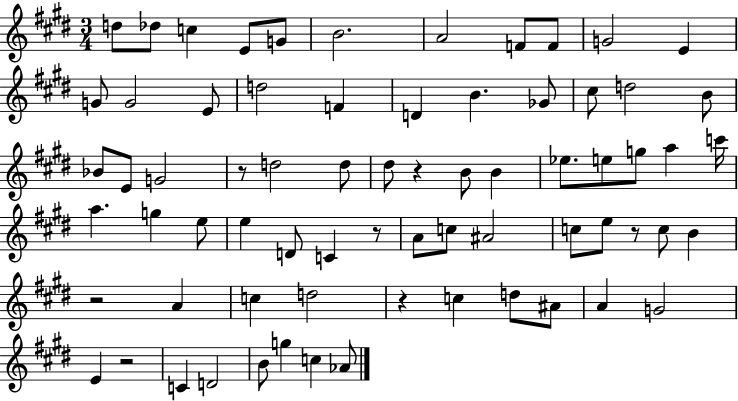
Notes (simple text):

D5/e Db5/e C5/q E4/e G4/e B4/h. A4/h F4/e F4/e G4/h E4/q G4/e G4/h E4/e D5/h F4/q D4/q B4/q. Gb4/e C#5/e D5/h B4/e Bb4/e E4/e G4/h R/e D5/h D5/e D#5/e R/q B4/e B4/q Eb5/e. E5/e G5/e A5/q C6/s A5/q. G5/q E5/e E5/q D4/e C4/q R/e A4/e C5/e A#4/h C5/e E5/e R/e C5/e B4/q R/h A4/q C5/q D5/h R/q C5/q D5/e A#4/e A4/q G4/h E4/q R/h C4/q D4/h B4/e G5/q C5/q Ab4/e